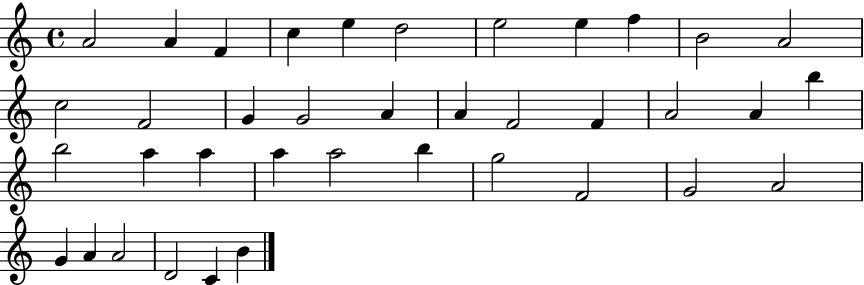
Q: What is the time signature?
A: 4/4